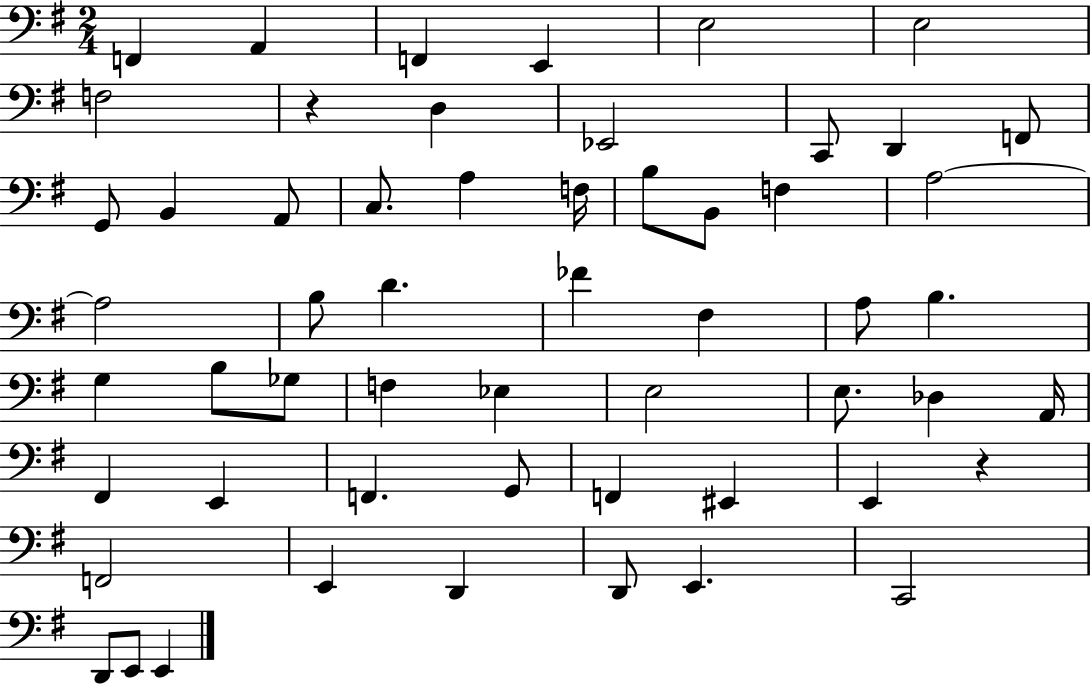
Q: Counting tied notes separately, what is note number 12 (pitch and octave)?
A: F2